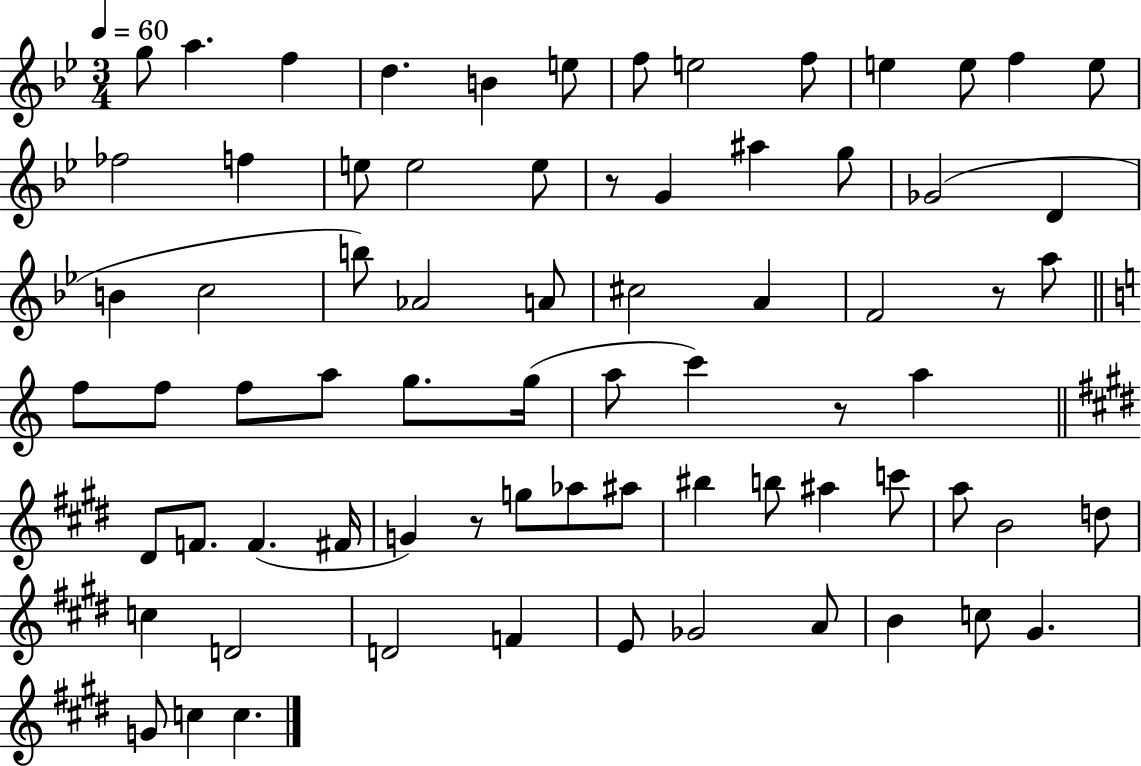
G5/e A5/q. F5/q D5/q. B4/q E5/e F5/e E5/h F5/e E5/q E5/e F5/q E5/e Fb5/h F5/q E5/e E5/h E5/e R/e G4/q A#5/q G5/e Gb4/h D4/q B4/q C5/h B5/e Ab4/h A4/e C#5/h A4/q F4/h R/e A5/e F5/e F5/e F5/e A5/e G5/e. G5/s A5/e C6/q R/e A5/q D#4/e F4/e. F4/q. F#4/s G4/q R/e G5/e Ab5/e A#5/e B#5/q B5/e A#5/q C6/e A5/e B4/h D5/e C5/q D4/h D4/h F4/q E4/e Gb4/h A4/e B4/q C5/e G#4/q. G4/e C5/q C5/q.